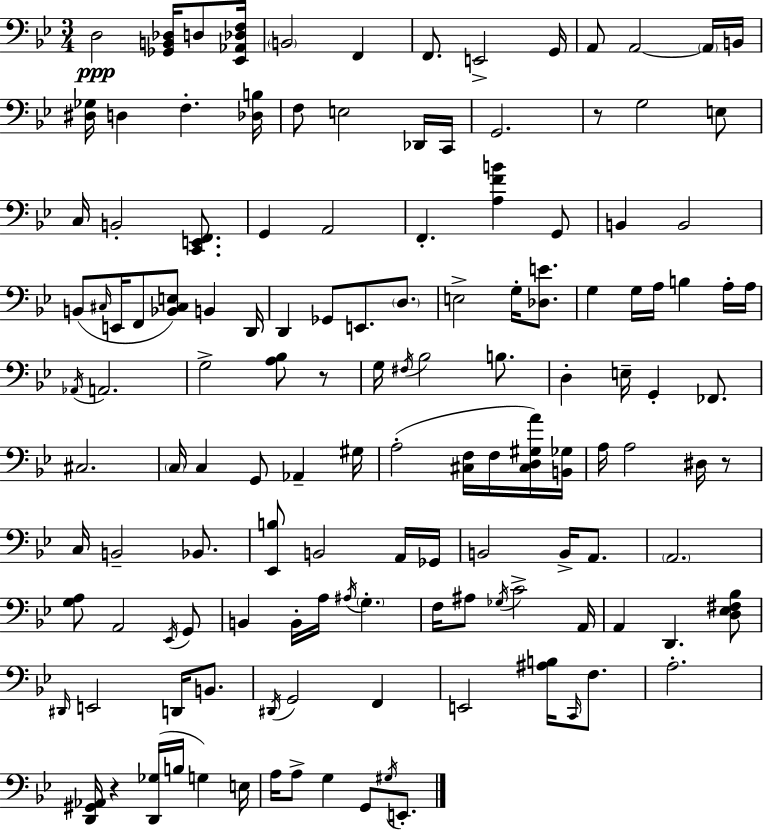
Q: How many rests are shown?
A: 4